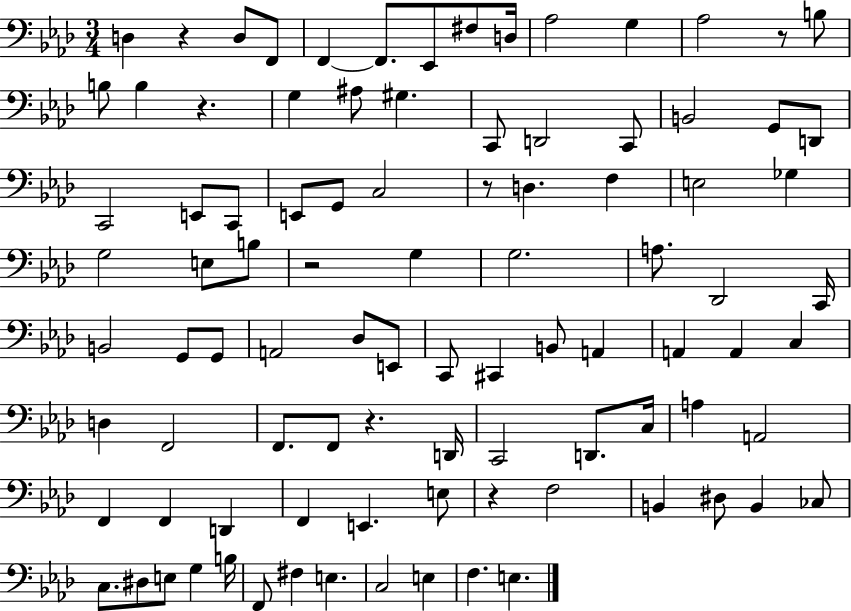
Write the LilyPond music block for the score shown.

{
  \clef bass
  \numericTimeSignature
  \time 3/4
  \key aes \major
  d4 r4 d8 f,8 | f,4~ f,8. ees,8 fis8 d16 | aes2 g4 | aes2 r8 b8 | \break b8 b4 r4. | g4 ais8 gis4. | c,8 d,2 c,8 | b,2 g,8 d,8 | \break c,2 e,8 c,8 | e,8 g,8 c2 | r8 d4. f4 | e2 ges4 | \break g2 e8 b8 | r2 g4 | g2. | a8. des,2 c,16 | \break b,2 g,8 g,8 | a,2 des8 e,8 | c,8 cis,4 b,8 a,4 | a,4 a,4 c4 | \break d4 f,2 | f,8. f,8 r4. d,16 | c,2 d,8. c16 | a4 a,2 | \break f,4 f,4 d,4 | f,4 e,4. e8 | r4 f2 | b,4 dis8 b,4 ces8 | \break c8. dis8 e8 g4 b16 | f,8 fis4 e4. | c2 e4 | f4. e4. | \break \bar "|."
}